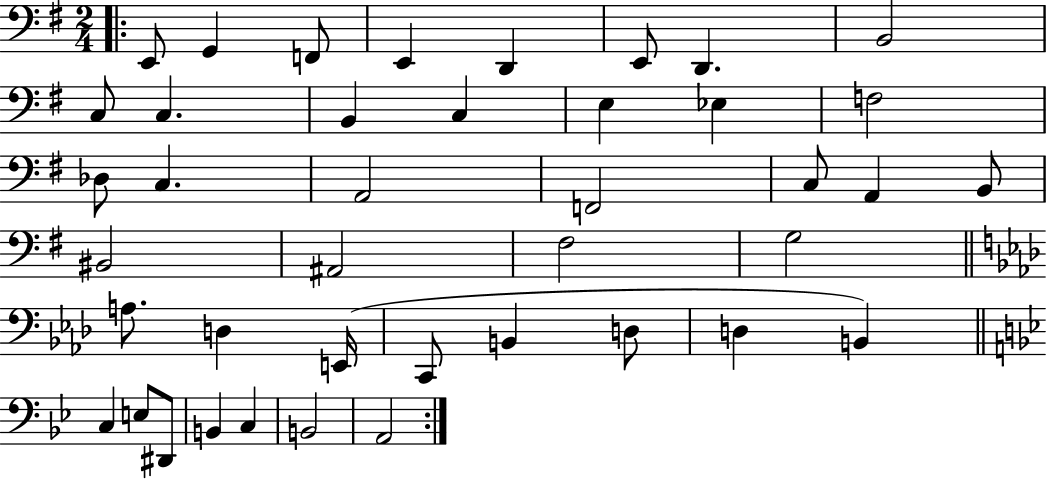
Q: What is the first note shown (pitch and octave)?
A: E2